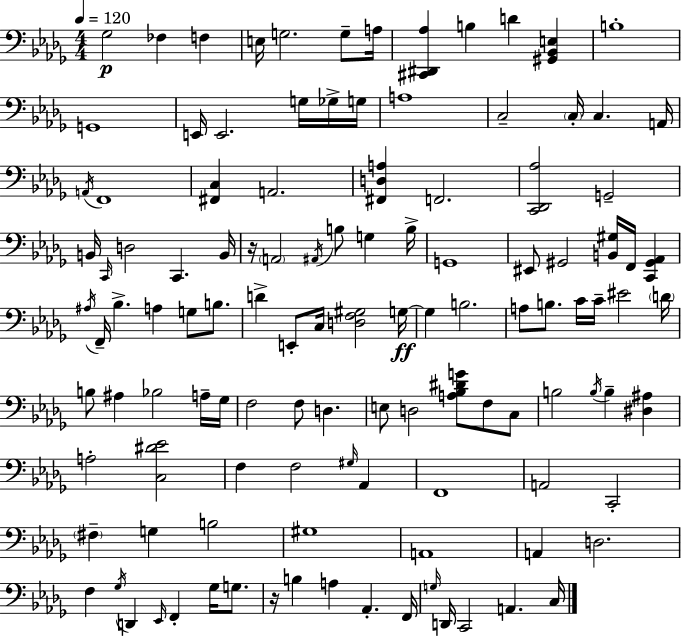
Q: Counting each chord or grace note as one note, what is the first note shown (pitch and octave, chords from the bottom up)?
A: Gb3